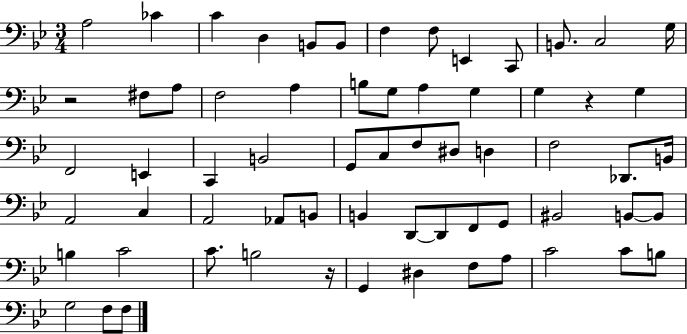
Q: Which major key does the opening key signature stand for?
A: Bb major